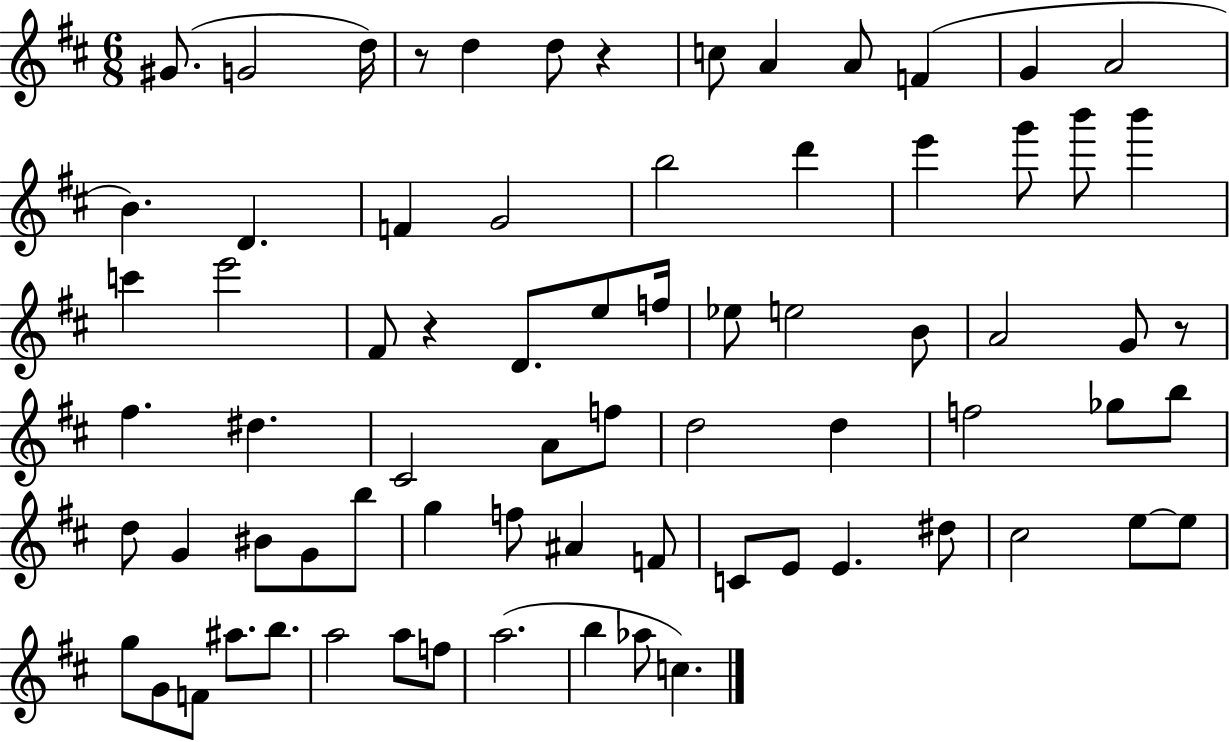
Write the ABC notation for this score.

X:1
T:
M:6/8
L:1/8
K:D
(^G3/2 =G4 d/2) | z d2 d z2 | =c A2 A (=F2 | G2 A4 |
B3) D3 | =F2 G4 | b4 d'2 | e'2 g' b' b'2 |
=c'2 e'4 | F z2 D3/2 e =f/2 | _e =e4 B | A4 G z |
f3 ^d3 | C4 A =f | d4 d2 | =f4 _g b |
d G2 ^B G =b | g2 =f ^A2 =F | =C E E3 ^d | c4 e- e |
g G =F ^a3/2 b3/2 | a4 a =f | (a6 | b2 _a =c3) |]